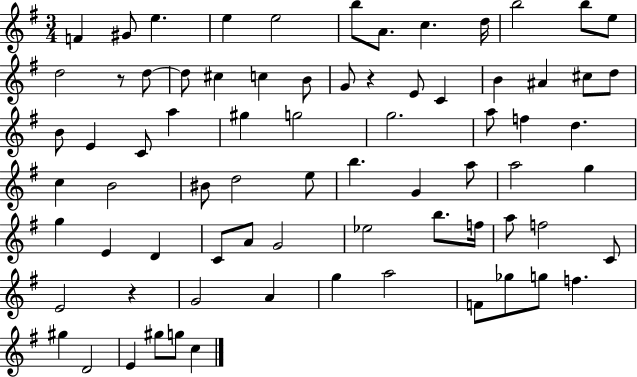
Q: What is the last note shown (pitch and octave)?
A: C5